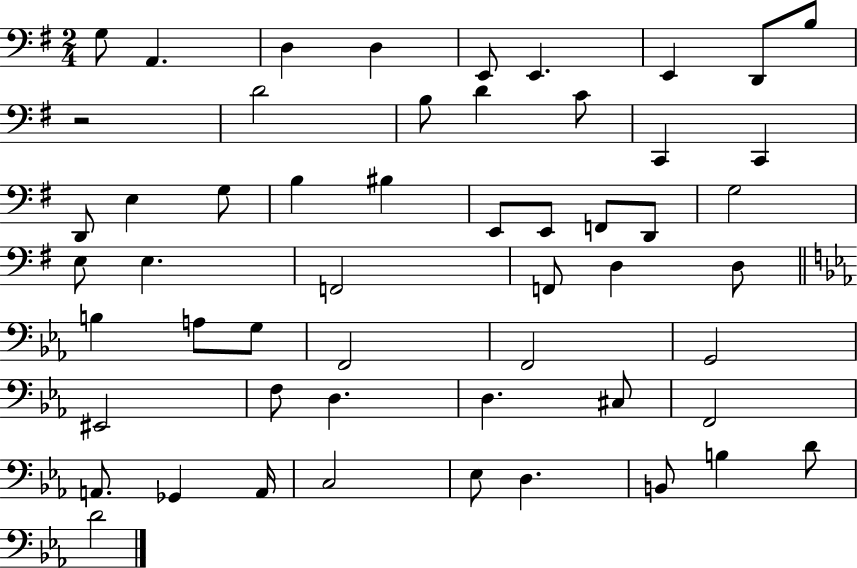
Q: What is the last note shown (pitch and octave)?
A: D4